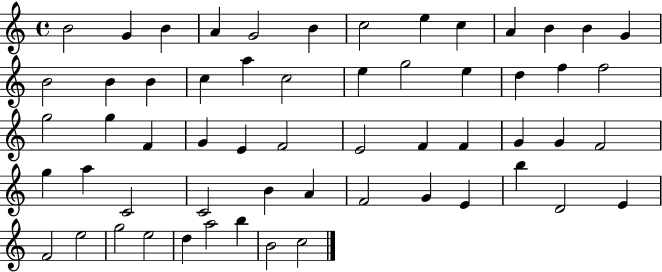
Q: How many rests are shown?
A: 0